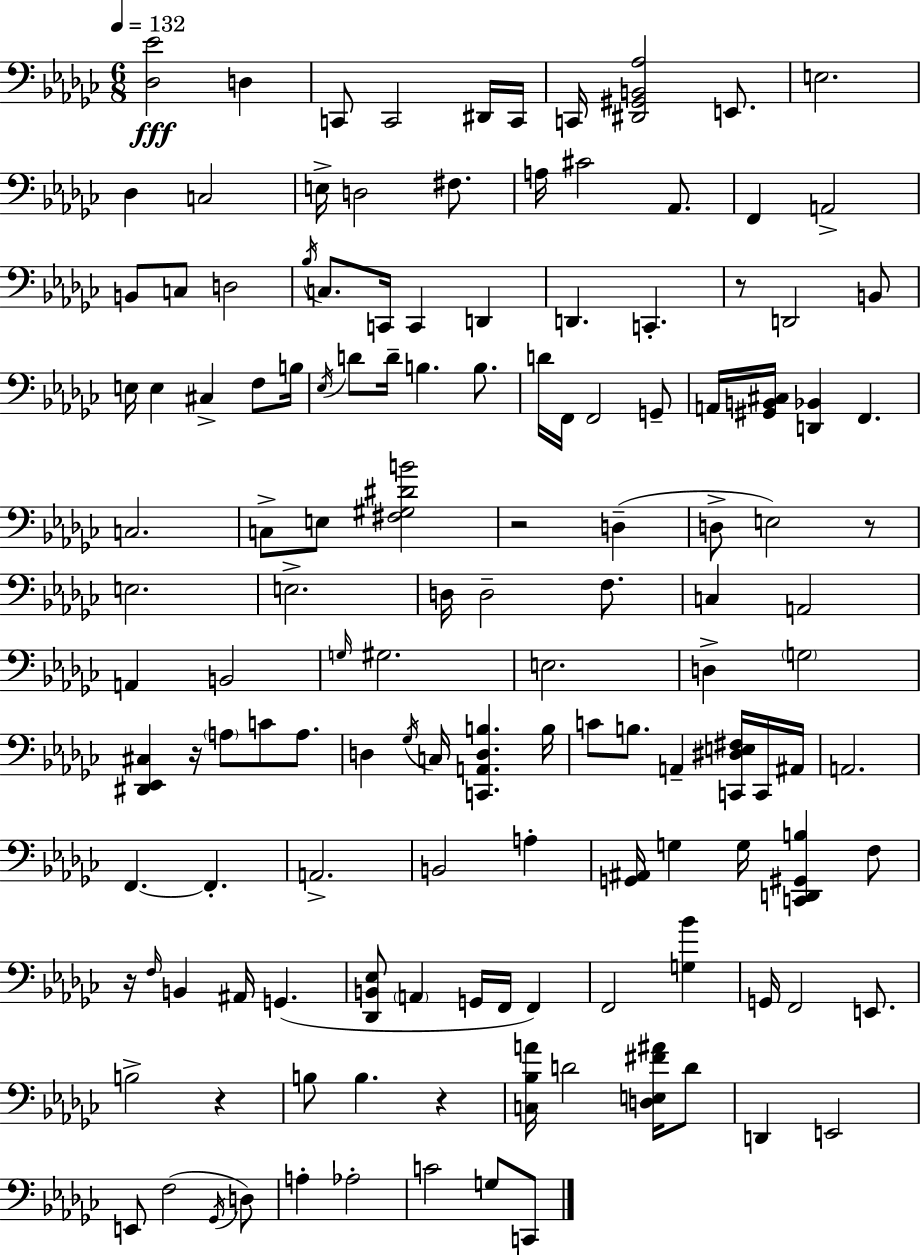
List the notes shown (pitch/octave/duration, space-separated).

[Db3,Eb4]/h D3/q C2/e C2/h D#2/s C2/s C2/s [D#2,G#2,B2,Ab3]/h E2/e. E3/h. Db3/q C3/h E3/s D3/h F#3/e. A3/s C#4/h Ab2/e. F2/q A2/h B2/e C3/e D3/h {Bb3/s} C3/e. C2/s C2/q D2/q D2/q. C2/q. R/e D2/h B2/e E3/s E3/q C#3/q F3/e B3/s {Eb3/s} D4/e D4/s B3/q. B3/e. D4/s F2/s F2/h G2/e A2/s [G#2,B2,C#3]/s [D2,Bb2]/q F2/q. C3/h. C3/e E3/e [F#3,G#3,D#4,B4]/h R/h D3/q D3/e E3/h R/e E3/h. E3/h. D3/s D3/h F3/e. C3/q A2/h A2/q B2/h {G3/s} G#3/h. E3/h. D3/q G3/h [D#2,Eb2,C#3]/q R/s A3/e C4/e A3/e. D3/q {Gb3/s} C3/s [C2,A2,D3,B3]/q. B3/s C4/e B3/e. A2/q [C2,D#3,E3,F#3]/s C2/s A#2/s A2/h. F2/q. F2/q. A2/h. B2/h A3/q [G2,A#2]/s G3/q G3/s [C2,D2,G#2,B3]/q F3/e R/s {F3/s} B2/q A#2/s G2/q. [Db2,B2,Eb3]/e A2/q G2/s F2/s F2/q F2/h [G3,Bb4]/q G2/s F2/h E2/e. B3/h R/q B3/e B3/q. R/q [C3,Bb3,A4]/s D4/h [D3,E3,F#4,A#4]/s D4/e D2/q E2/h E2/e F3/h {Gb2/s} D3/e A3/q Ab3/h C4/h G3/e C2/e